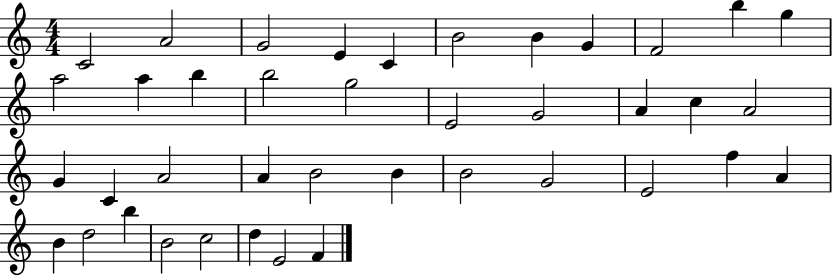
{
  \clef treble
  \numericTimeSignature
  \time 4/4
  \key c \major
  c'2 a'2 | g'2 e'4 c'4 | b'2 b'4 g'4 | f'2 b''4 g''4 | \break a''2 a''4 b''4 | b''2 g''2 | e'2 g'2 | a'4 c''4 a'2 | \break g'4 c'4 a'2 | a'4 b'2 b'4 | b'2 g'2 | e'2 f''4 a'4 | \break b'4 d''2 b''4 | b'2 c''2 | d''4 e'2 f'4 | \bar "|."
}